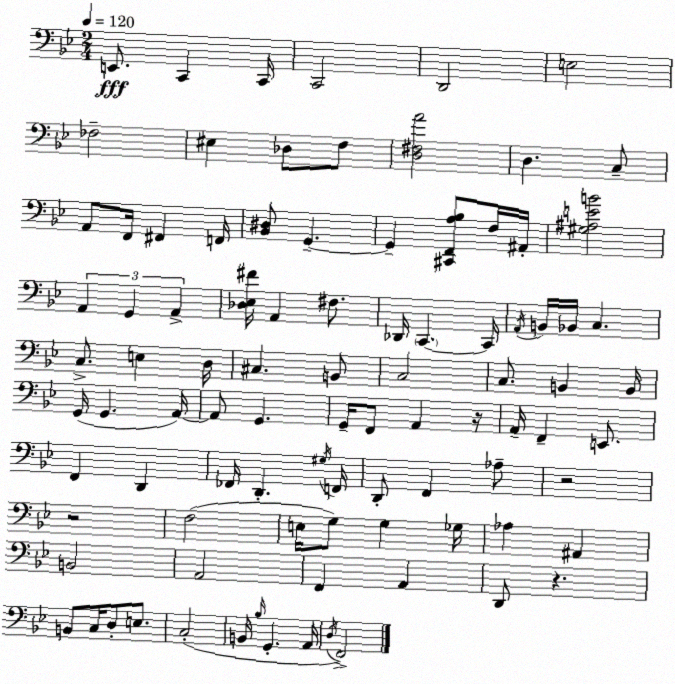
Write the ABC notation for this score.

X:1
T:
M:2/4
L:1/8
Q:1/4=120
K:Bb clef=bass
!fff!=E,,3/2 C,,2 C,,/2 | C,,4 | D,,4 | =E,4 |
!tenuto!_F,4 | ^E,2 _D, F, | [D,^F,A]4 | D,3 !tenuto!C, |
A,, F,,/2 ^F,,2 =F,,/2 | [B,,^D,] !tenuto!G,,3- | !tenuto!G,,2 [^C,,F,,A,B,] F,/2 .^A,,/2 | [^G,^A,=E=B]4 |
(3A,,2 G,,2 !accent!A,,2 | [_D,E,^F]/2 A,,2 ^F,3/2 | _D,,/2 C,,3- C,,/2 | {/A,,/2} =B,,/2 _B,,/2 C,3 |
!accent!C,3/2 =E,2 D,/2 | ^C,3 =B,, | C,4 | C,3/2 =B,,2 =B,,/2 |
(G,,/2 G,,3 A,,/2-) | A,, G,,3 | !tenuto!G,,/2 F,, A,,2 z/2 | !tenuto!A,,/2 !tenuto!F,,2 =E,,3/2 |
F,,2 D,,2 | _F,,/2 .D,,3 {/^G,/2} =F,,/2 | .D,, F,,2 !tenuto!_A, | z4 |
z4 | (F,4 | =E,/2 G,) G,2 _G,/2 | _A,2 ^A,,2 |
=B,,4 | A,,4 | F,,2 A,,2 | D,, z3 |
=B,, C,/2 .D, =E,3/2 | (.C,4 | =B,,/2 {_B,/2} .G,,3 A,,/2 | {/D,/2} !accent!F,,4) |]